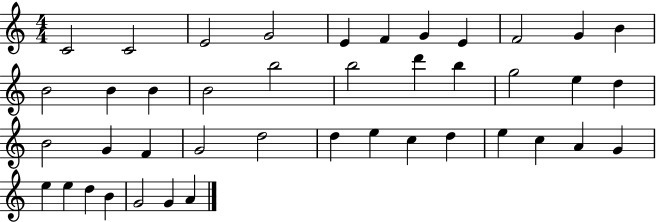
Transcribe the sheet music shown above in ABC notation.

X:1
T:
M:4/4
L:1/8
K:C
C4 C4 | E4 G4 | E2 F2 G2 E2 | F4 G2 B2 |
B4 B2 B2 | B4 b4 | b4 d'2 b2 | g4 e2 d2 |
B4 G2 F2 | G4 d4 | d2 e2 c2 d2 | e2 c2 A2 G2 |
e2 e2 d2 B2 | G4 G2 A2 |]